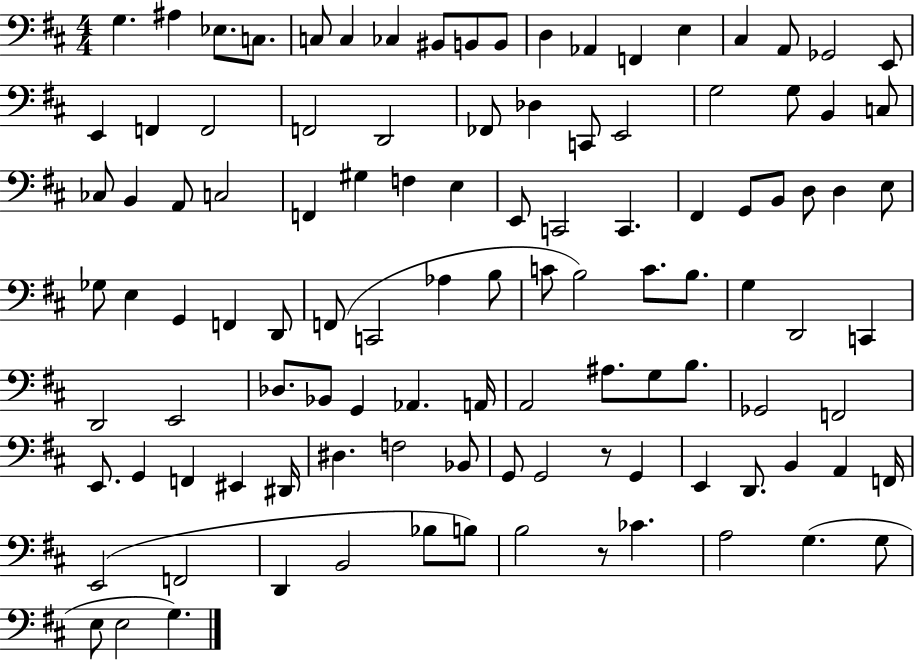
X:1
T:
M:4/4
L:1/8
K:D clef=bass
G,3 ^A,2 _E,3/2 =C,3/2 | =C, =C,2 _C,2 ^B,, =B,, =B,, | D,2 _A,,2 =F,,2 E,2 | C,2 A,, _G,,4 E,, |
E,,2 =F,,2 =F,,4 | =F,,4 D,,4 | _F,, _D,2 =C,, E,,4 | G,4 G, B,,2 =C, |
_C, B,,2 A,, =C,4 | =F,,2 ^G,2 =F,2 E,2 | E,, =C,,4 =C,,3 | F,,2 G,, B,, D, D,2 E, |
_G, E,2 =G,,2 =F,,2 D,, | (=F,, =C,,4 _A,2 B, | =C B,4) =C3/2 B,3/2 | G,2 D,,4 =C,,2 |
D,,4 E,,4 | _D,3/2 _B,, G,,2 _A,,3 =A,,/2 | A,,4 ^A,3/2 G, B,3/2 | _G,,4 =F,,4 |
E,,3/2 G,,2 =F,,2 ^E,,2 ^D,,/2 | ^D,3 =F,4 _B,, | G,, G,,4 z G,,2 | E,,2 D,,3/2 B,,2 A,,2 =F,,/2 |
(E,,4 =F,,4 | D,,2 B,,4 _B, =B,) | B,4 z _C3 | A,4 (G,3 G, |
E, E,4 G,3) |]